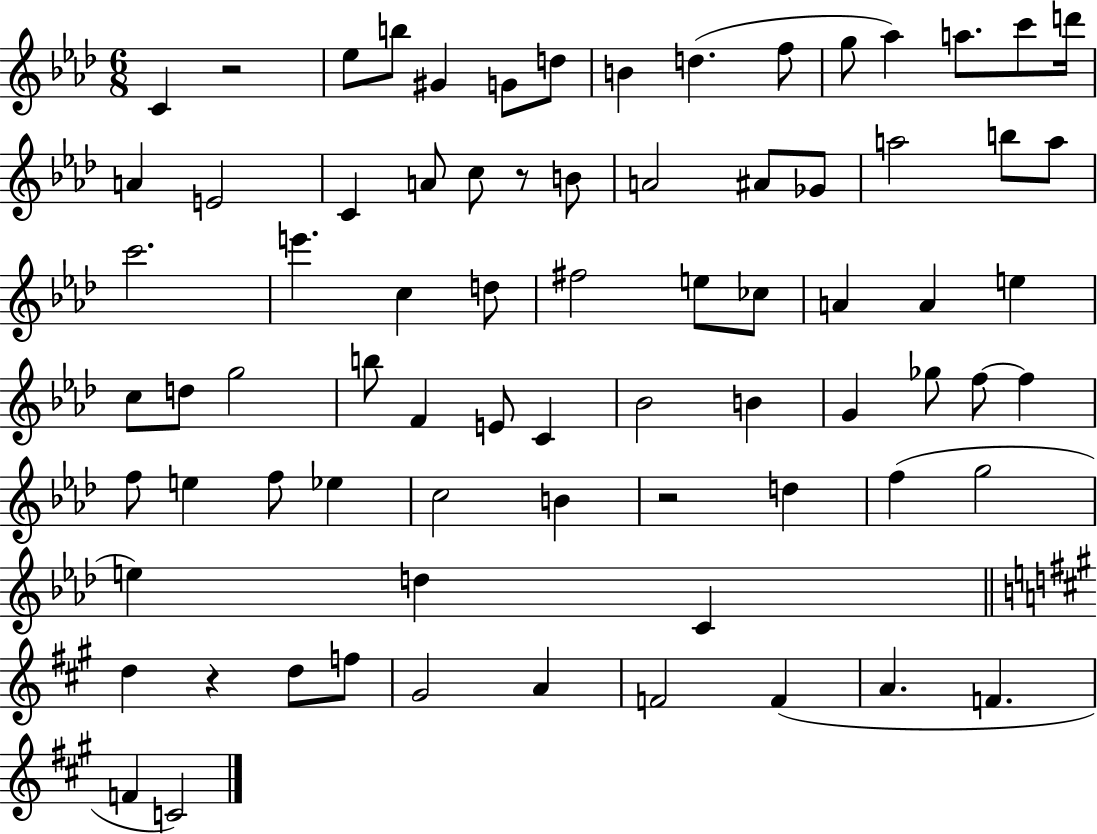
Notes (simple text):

C4/q R/h Eb5/e B5/e G#4/q G4/e D5/e B4/q D5/q. F5/e G5/e Ab5/q A5/e. C6/e D6/s A4/q E4/h C4/q A4/e C5/e R/e B4/e A4/h A#4/e Gb4/e A5/h B5/e A5/e C6/h. E6/q. C5/q D5/e F#5/h E5/e Cb5/e A4/q A4/q E5/q C5/e D5/e G5/h B5/e F4/q E4/e C4/q Bb4/h B4/q G4/q Gb5/e F5/e F5/q F5/e E5/q F5/e Eb5/q C5/h B4/q R/h D5/q F5/q G5/h E5/q D5/q C4/q D5/q R/q D5/e F5/e G#4/h A4/q F4/h F4/q A4/q. F4/q. F4/q C4/h